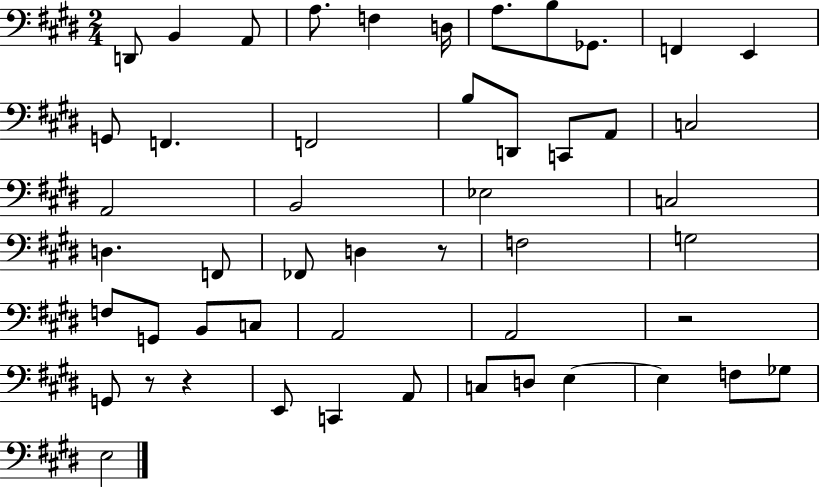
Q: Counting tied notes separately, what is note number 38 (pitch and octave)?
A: C2